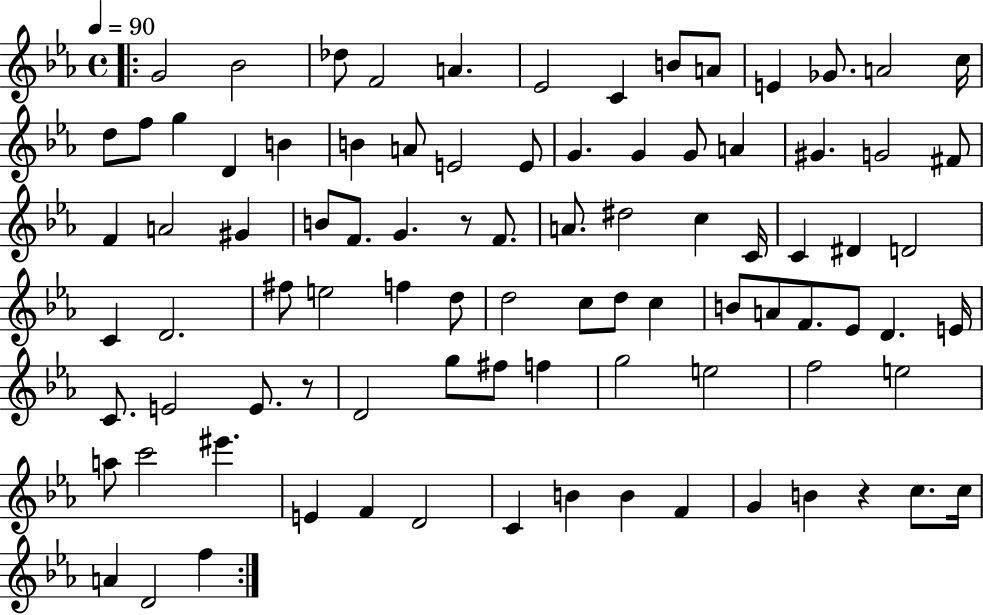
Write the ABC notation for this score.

X:1
T:
M:C
L:1/8
Q:1/4=90
K:Eb
|: G4 B4 | _d F4 =A3 | E4 C2 =B =A | =E2 _G3/2 =A4 c/2 |
d f g2 D2 =B2 | =B2 =A =E4 =E | G3 G2 G =A2 | ^G3 =G4 ^F |
F2 =A4 ^G2 | =B F3/2 G3 z F3/2 | =A3/2 ^d4 c2 C/2 | C2 ^D2 =D4 |
C2 D6 | ^f =e4 =f2 d | d4 c d c2 | =B =A F3/2 E D3 =E/2 |
C3/2 =E4 =E3/2 z | D4 g ^f =f2 | g4 =e4 | f4 =e4 |
=a c'4 ^e'3 | =E2 F2 D4 | C2 =B2 =B2 F2 | G2 =B2 z2 c3/2 c/2 |
=A2 D4 f2 :|